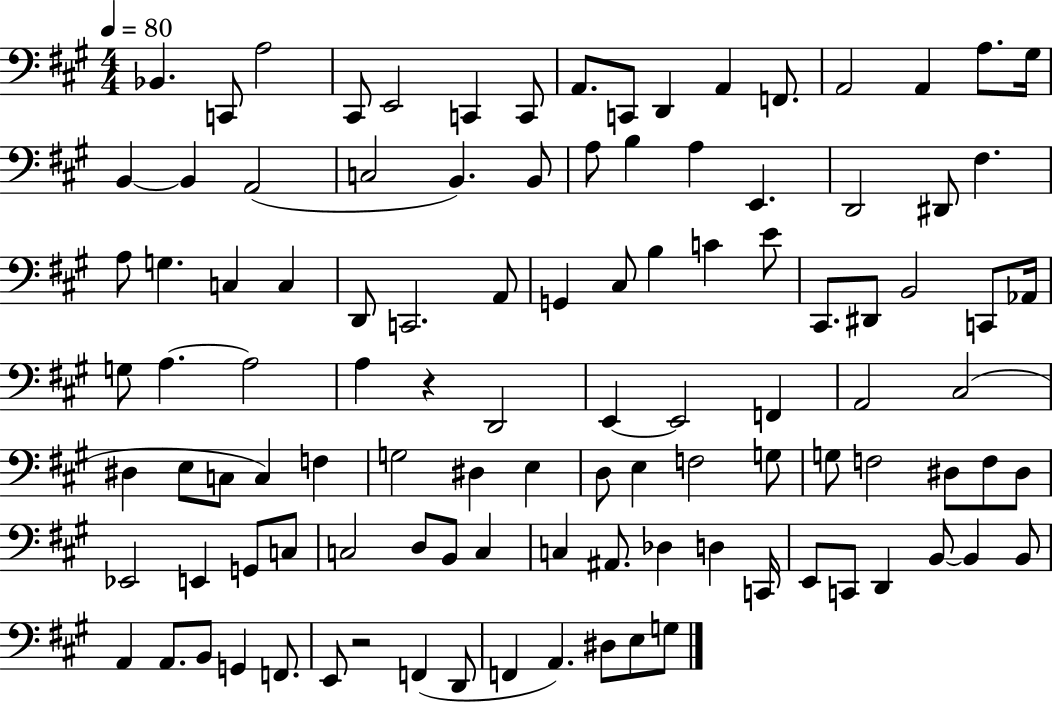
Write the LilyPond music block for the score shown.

{
  \clef bass
  \numericTimeSignature
  \time 4/4
  \key a \major
  \tempo 4 = 80
  bes,4. c,8 a2 | cis,8 e,2 c,4 c,8 | a,8. c,8 d,4 a,4 f,8. | a,2 a,4 a8. gis16 | \break b,4~ b,4 a,2( | c2 b,4.) b,8 | a8 b4 a4 e,4. | d,2 dis,8 fis4. | \break a8 g4. c4 c4 | d,8 c,2. a,8 | g,4 cis8 b4 c'4 e'8 | cis,8. dis,8 b,2 c,8 aes,16 | \break g8 a4.~ a2 | a4 r4 d,2 | e,4~ e,2 f,4 | a,2 cis2( | \break dis4 e8 c8 c4) f4 | g2 dis4 e4 | d8 e4 f2 g8 | g8 f2 dis8 f8 dis8 | \break ees,2 e,4 g,8 c8 | c2 d8 b,8 c4 | c4 ais,8. des4 d4 c,16 | e,8 c,8 d,4 b,8~ b,4 b,8 | \break a,4 a,8. b,8 g,4 f,8. | e,8 r2 f,4( d,8 | f,4 a,4.) dis8 e8 g8 | \bar "|."
}